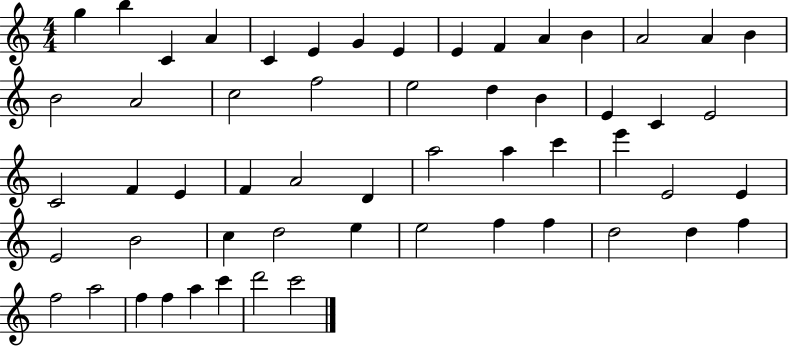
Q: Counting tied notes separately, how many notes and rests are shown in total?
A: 56